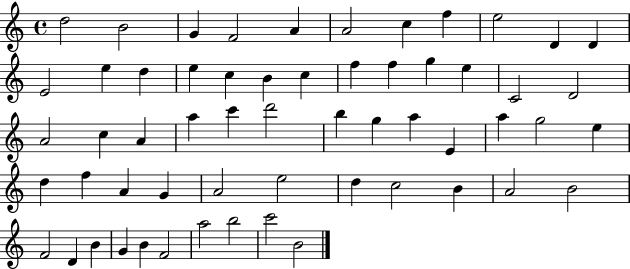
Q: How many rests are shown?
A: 0